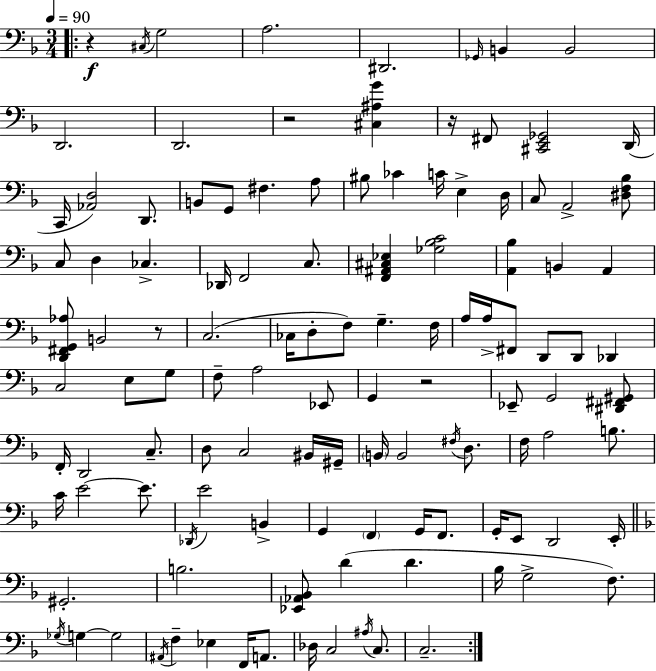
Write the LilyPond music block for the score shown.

{
  \clef bass
  \numericTimeSignature
  \time 3/4
  \key f \major
  \tempo 4 = 90
  \repeat volta 2 { \bar ".|:" r4\f \acciaccatura { cis16 } g2 | a2. | dis,2. | \grace { ges,16 } b,4 b,2 | \break d,2. | d,2. | r2 <cis ais g'>4 | r16 fis,8 <cis, e, ges,>2 d,16( | \break c,16 <aes, d>2) d,8. | b,8 g,8 fis4. a8 | bis8 ces'4 c'16 e4-> d16 | c8 a,2-> <dis f bes>8 | \break c8 d4 ces4.-> | des,16 f,2 c8. | <f, ais, cis ees>4 <ges bes c'>2 | <a, bes>4 b,4 a,4 | \break <d, fis, g, aes>8 b,2 r8 | c2.( | ces16 d8-. f8) g4.-- f16 | a16 a16-> fis,8 d,8 d,8 des,4 | \break c2 e8 g8 | f8-- a2 ees,8 | g,4 r2 | ees,8-- g,2 <dis, fis, gis,>8 | \break f,16-. d,2 c8.-- | d8 c2 bis,16 gis,16-- | \parenthesize b,16 b,2 \acciaccatura { fis16 } d8. | f16 a2 b8. | \break c'16 e'2~ e'8. | \acciaccatura { des,16 } e'2 b,4-> | g,4 \parenthesize f,4 g,16 f,8. | g,16-. e,8 d,2 e,16-. | \break \bar "||" \break \key d \minor gis,2.-. | b2. | <ees, aes, bes,>8 d'4( d'4. | bes16 g2-> f8.) | \break \acciaccatura { ges16 } g4~ g2 | \acciaccatura { ais,16 } f4-- ees4 f,16 a,8. | des16 c2 \acciaccatura { ais16 } c8. | c2.-- | \break }
}